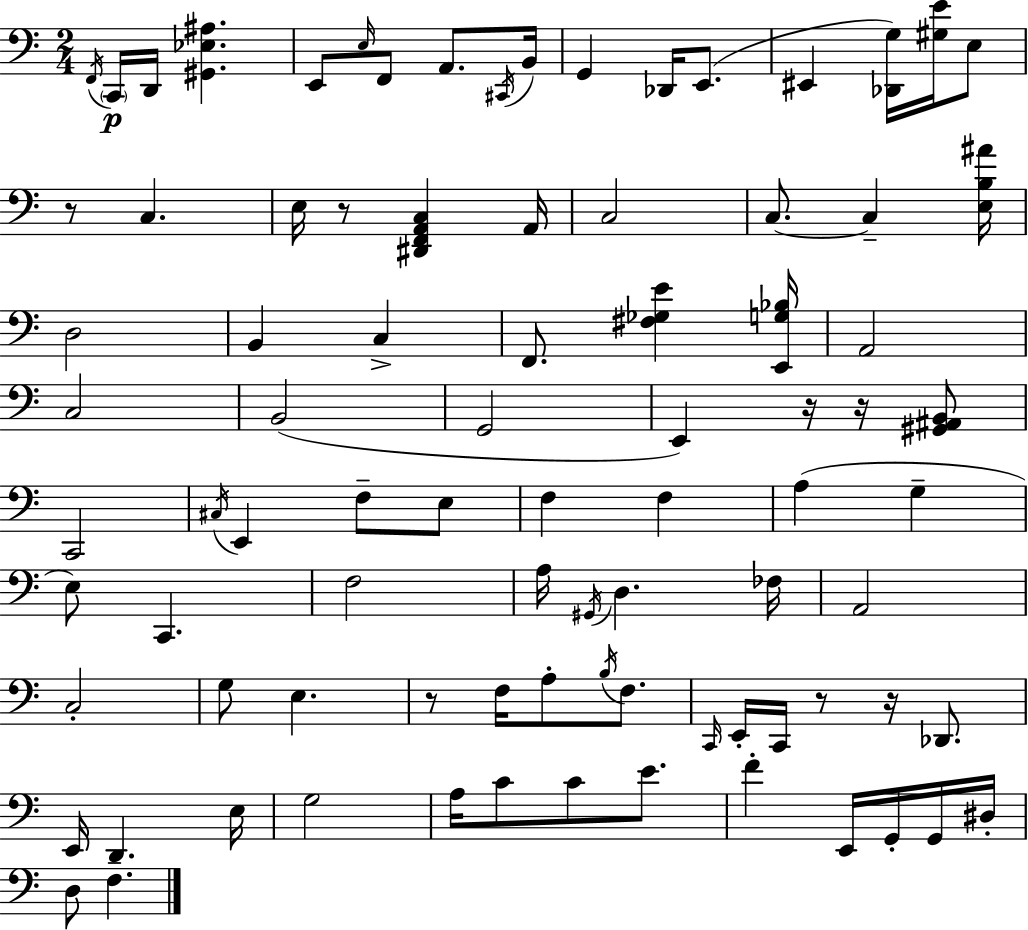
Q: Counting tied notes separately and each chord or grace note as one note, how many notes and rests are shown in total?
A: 87